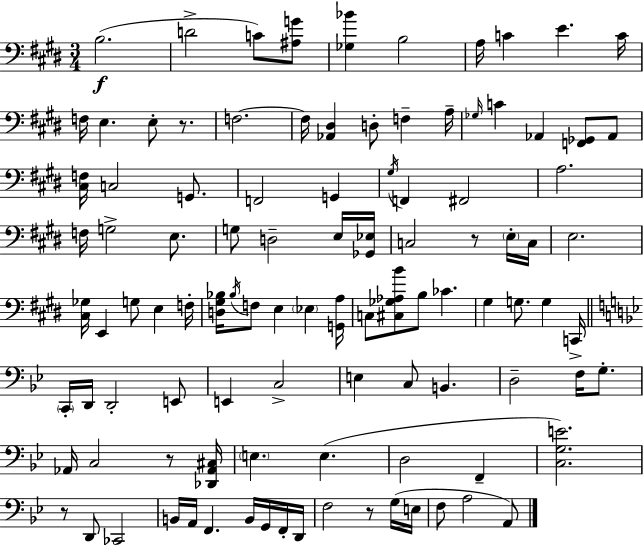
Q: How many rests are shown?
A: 5